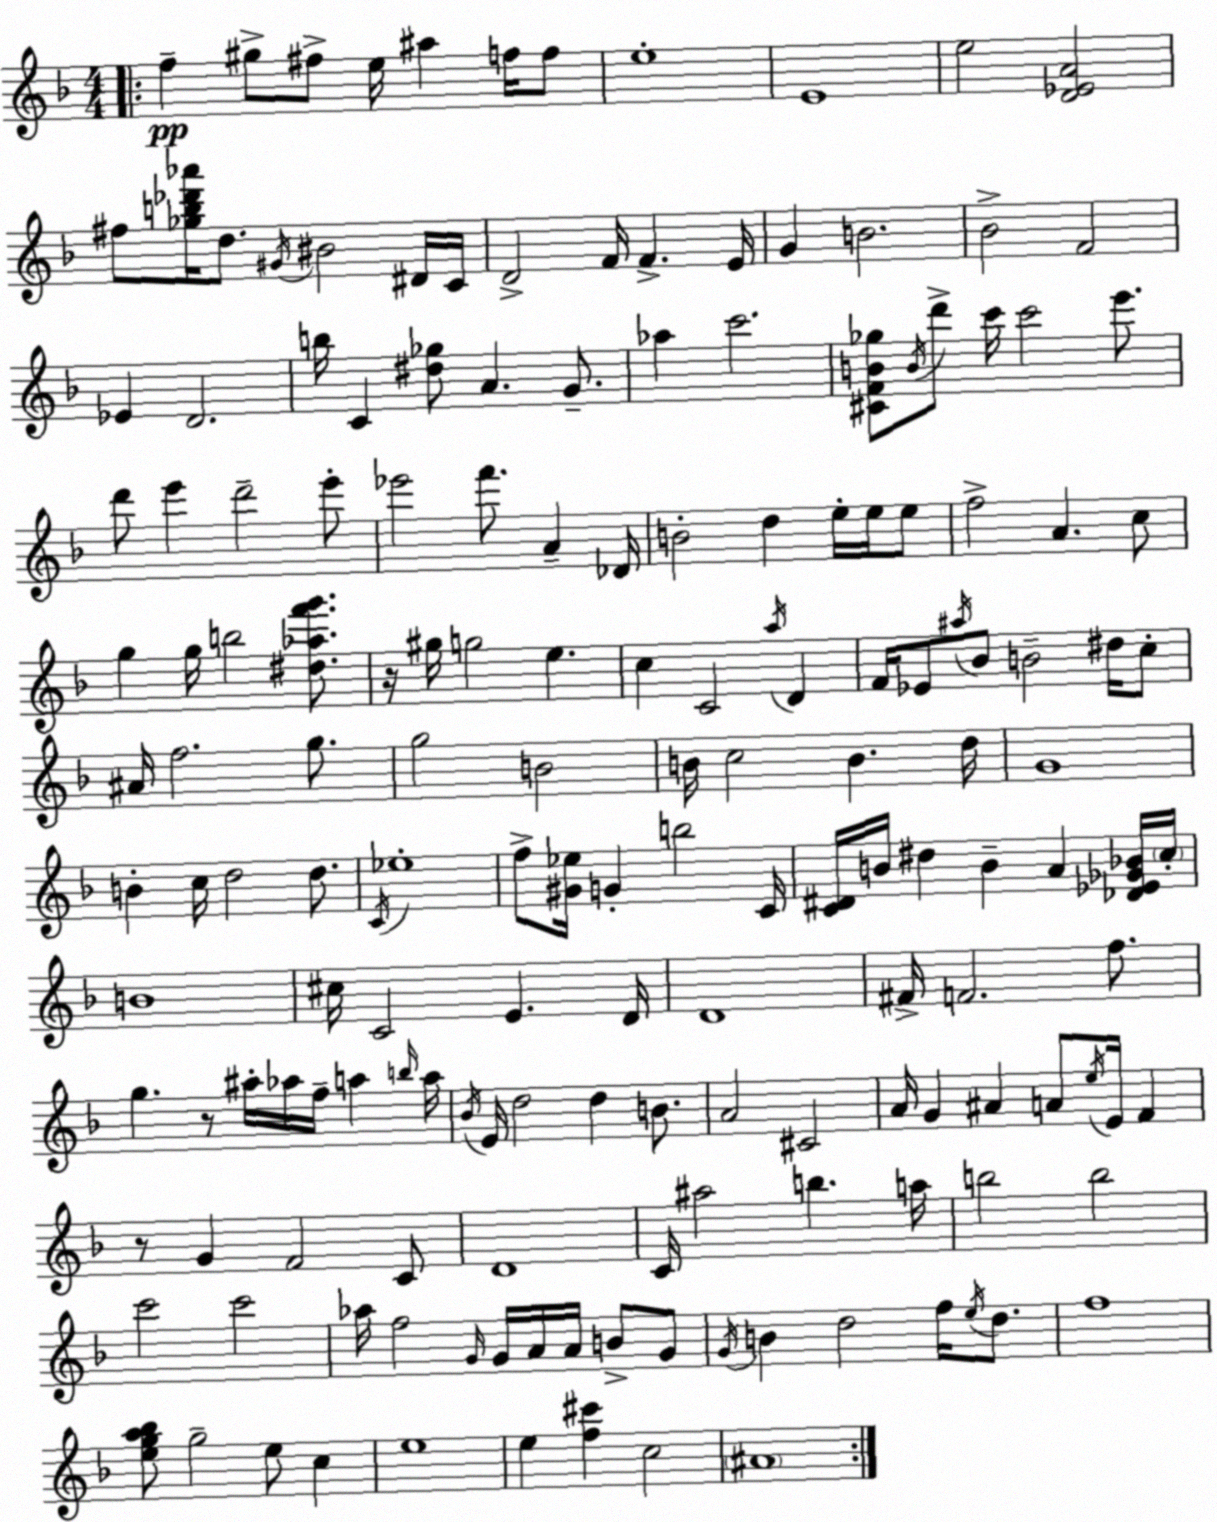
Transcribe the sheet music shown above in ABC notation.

X:1
T:
M:4/4
L:1/8
K:Dm
|: !pp!!tenuto!f2 !accent!^g !accent!^f e/2 ^a2 =f/2 =f | .e8 | E8 | e4 [D_EA]4 |
^f [_g=b_d'_a']/2 =d3/2 {/^G/2} ^B4 ^D/2 C/2 | !accent!D4 F/2 !accent!F3 E/2 | G2 =B6 | !accent!B4 F4 |
_E2 D6 | =b/2 C2 [^d_g] A3 !tenuto!=G3/2 | _a2 c'6 | [^CF=B_g] {/=B/2} !accent!d' =c'/2 =c'4 e'3/2 |
d' e'2 !tenuto!d'4 .e' | _e'4 f'3/2 !tenuto!A2 _D/2 | .=B4 d2 .e/2 e/2 e | !accent!f4 A3 c |
g2 g/2 =b4 [^d_af'g']3/2 | z/2 ^g/2 =g4 e3 | c2 C4 {/a/2} D2 | F/2 _E {/^a/2} B !tenuto!=B4 ^d/2 .c |
^A/2 f6 g3/2 | g4 =B4 | =B/2 c4 =B3 d/2 | G8 |
.=B2 c/2 d4 d3/2 | {/C/2} ._e8 | !accent!f [^G_e]/2 .=G2 =b4 C/2 | [C^D]/2 =B/2 ^d2 !tenuto!=B2 A2 [_D_E_G_B]/2 .c/2 |
=B8 | ^c/2 =C4 E3 D/2 | D8 | !accent!^F/2 =F6 =f3/2 |
g3 z .^a/2 _a/2 !tenuto!f/2 =a2 {=b/2} =a/2 | {/B/2} E/2 d4 d2 =B3/2 | A4 ^C4 | A/2 G2 ^A2 =A {/e/2} E/2 F2 |
z G2 F4 C | D8 | C/2 ^a4 =b3 =a/2 | =b4 =b4 |
c'4 c'4 | _a/2 f4 {G/2} G/2 =A/2 =A/2 !accent!=B G | {/G/2} =B2 d4 f/2 {/e/2} d3/2 | f8 |
[egab] !tenuto!g4 e c2 | e8 | e2 [f^c']2 =c4 | ^A8 :|